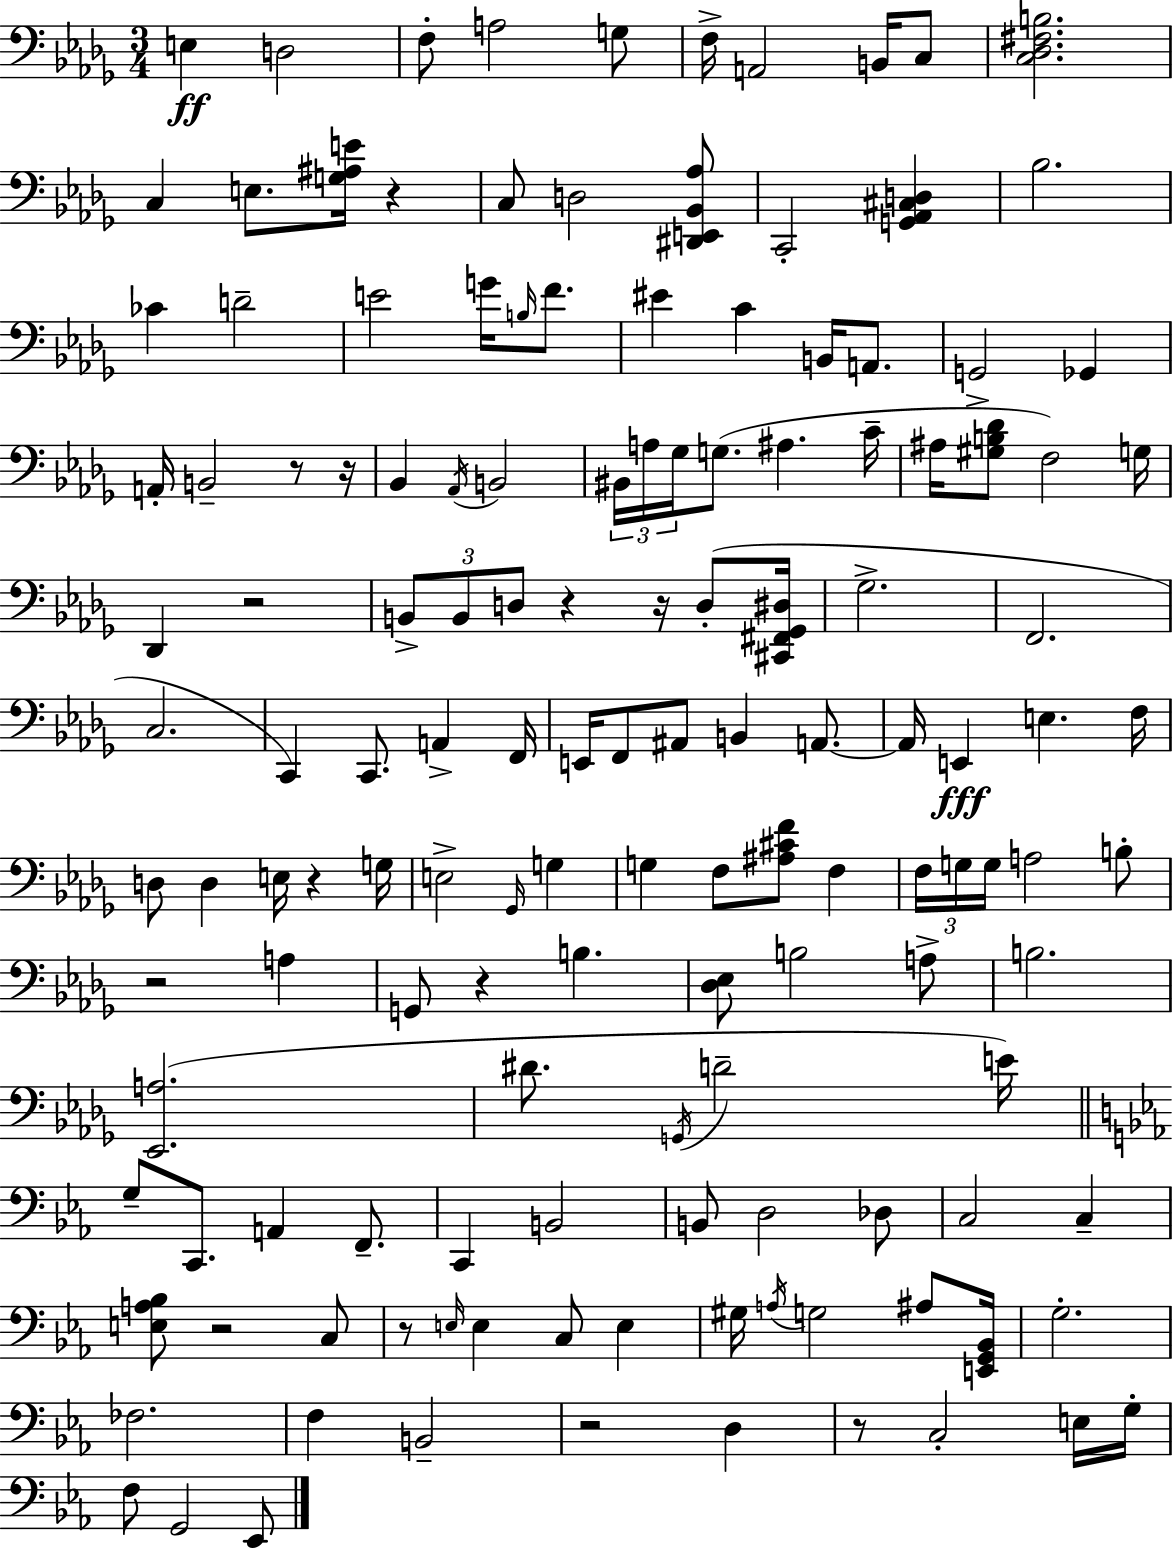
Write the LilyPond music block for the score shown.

{
  \clef bass
  \numericTimeSignature
  \time 3/4
  \key bes \minor
  e4\ff d2 | f8-. a2 g8 | f16-> a,2 b,16 c8 | <c des fis b>2. | \break c4 e8. <g ais e'>16 r4 | c8 d2 <dis, e, bes, aes>8 | c,2-. <g, aes, cis d>4 | bes2. | \break ces'4 d'2-- | e'2 g'16 \grace { b16 } f'8. | eis'4 c'4 b,16 a,8. | g,2-> ges,4 | \break a,16-. b,2-- r8 r16 | bes,4 \acciaccatura { aes,16 } b,2 | \tuplet 3/2 { bis,16 a16 ges16 } g8.( ais4. c'16-- | ais16 <gis b des'>8 f2) g16 | \break des,4 r2 | \tuplet 3/2 { b,8-> b,8 d8 } r4 r16 d8-.( <cis, fis, ges, dis>16 | ges2.-> | f,2. | \break c2. | c,4) c,8. a,4-> f,16 | e,16 f,8 ais,8 b,4 a,8.~ | a,16 e,4\fff e4. f16 | \break d8 d4 e16 r4 g16 | e2-> \grace { ges,16 } g4 | g4 f8 <ais cis' f'>8 f4 | \tuplet 3/2 { f16 g16 g16 } a2 b8-. | \break r2 a4 | g,8 r4 b4. | <des ees>8 b2 a8-> | b2. | \break <ees, a>2.( | dis'8. \acciaccatura { g,16 } d'2-- e'16) | \bar "||" \break \key ees \major g8-- c,8. a,4 f,8.-- | c,4 b,2 | b,8 d2 des8 | c2 c4-- | \break <e a bes>8 r2 c8 | r8 \grace { e16 } e4 c8 e4 | gis16 \acciaccatura { a16 } g2 ais8 <e, g, bes,>16 | g2.-. | \break fes2. | f4 b,2-- | r2 d4 | r8 c2-. e16 g16-. | \break f8 g,2 ees,8 | \bar "|."
}